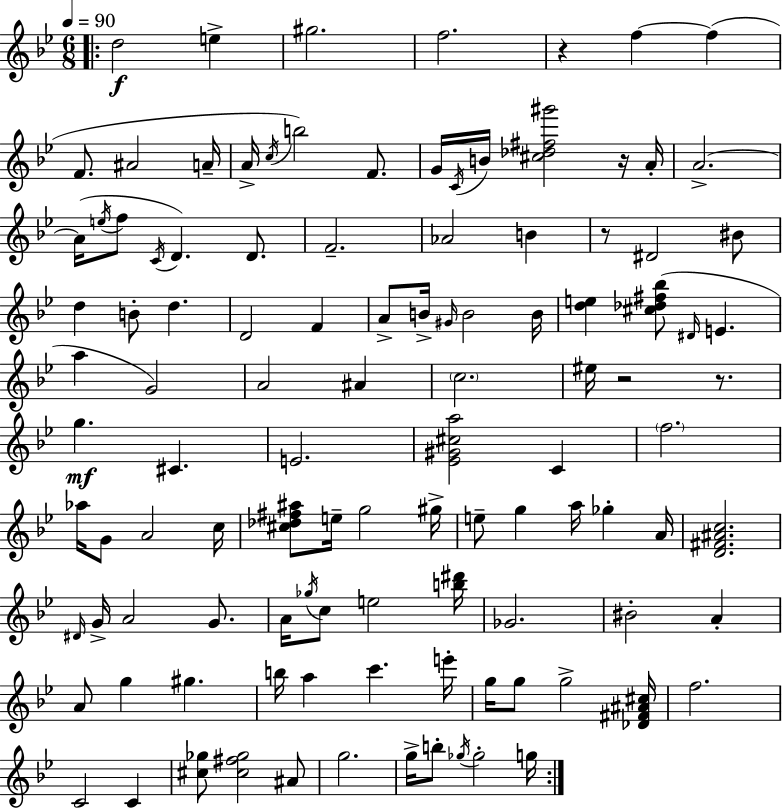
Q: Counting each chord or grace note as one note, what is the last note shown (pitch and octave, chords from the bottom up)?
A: G5